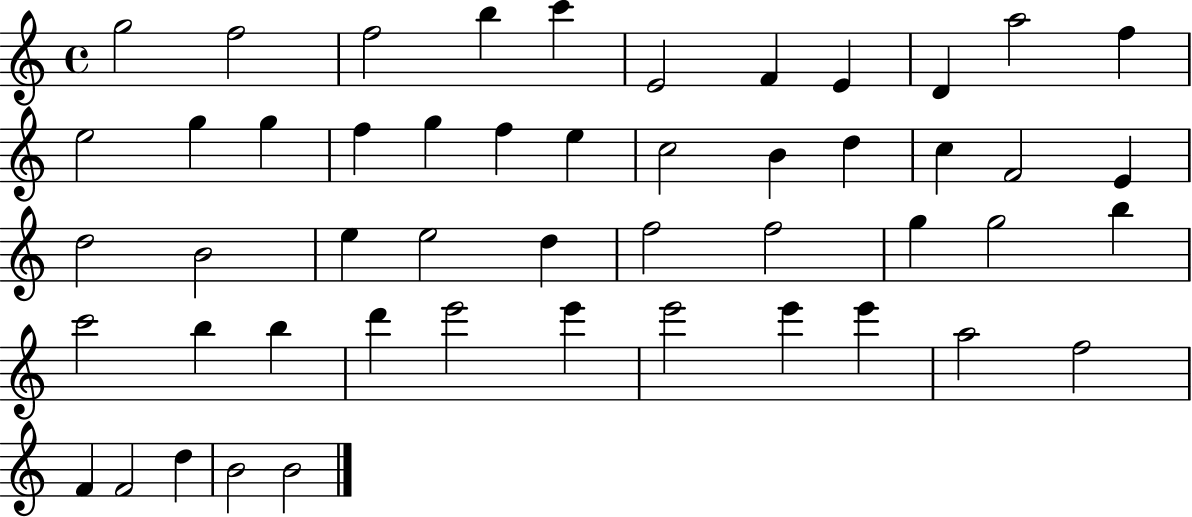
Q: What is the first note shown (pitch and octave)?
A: G5